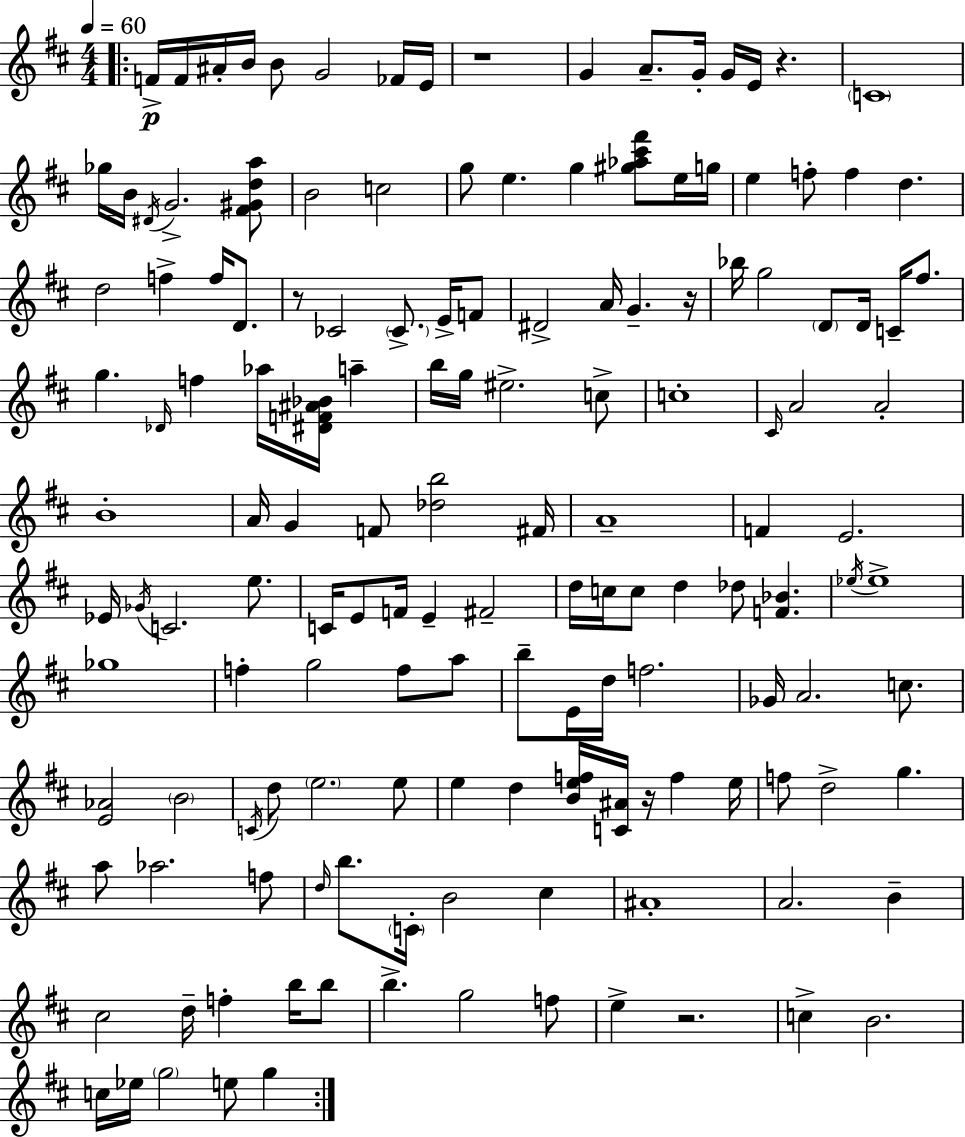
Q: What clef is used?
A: treble